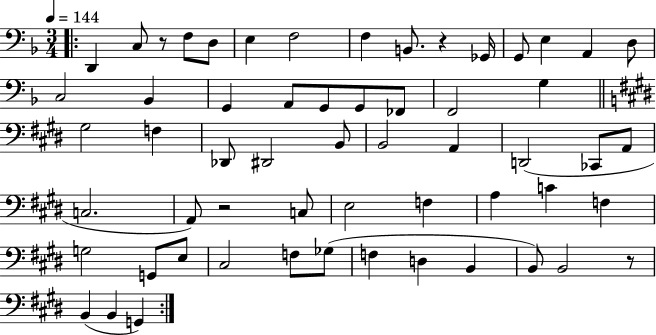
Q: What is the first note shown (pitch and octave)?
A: D2